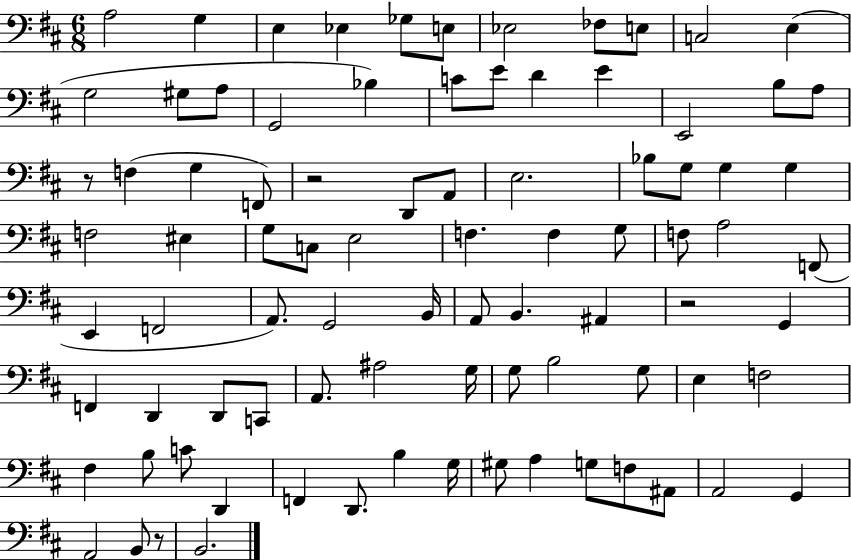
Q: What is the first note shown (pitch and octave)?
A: A3